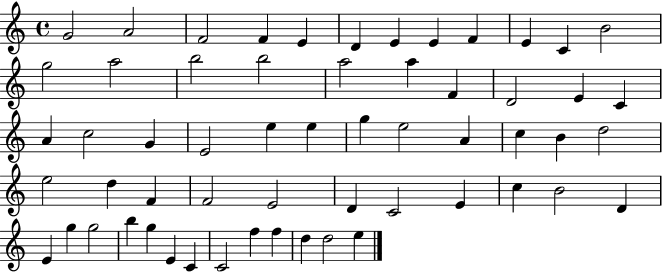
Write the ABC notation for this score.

X:1
T:
M:C
L:1/8
K:C
G4 A4 | F4 F2 E2 | D2 E2 E2 F2 | E2 C2 B4 |
g4 a4 | b4 b4 | a4 a2 F2 | D4 E2 C2 |
A2 c4 G2 | E4 e2 e2 | g2 e4 A2 | c2 B2 d4 |
e4 d2 F2 | F4 E4 | D2 C4 E2 | c2 B4 D2 |
E2 g2 g4 | b2 g2 E2 C2 | C4 f2 f2 | d2 d4 e2 |]